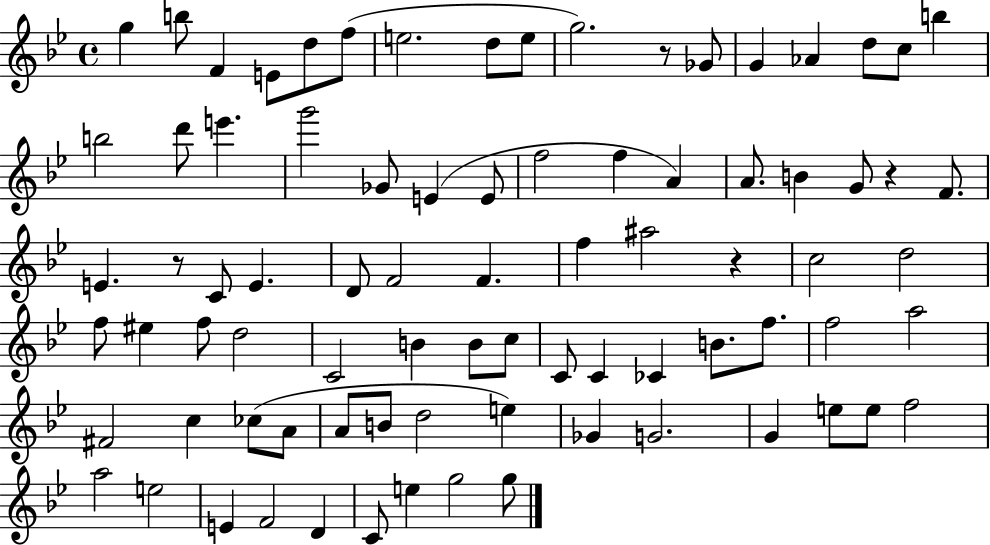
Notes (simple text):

G5/q B5/e F4/q E4/e D5/e F5/e E5/h. D5/e E5/e G5/h. R/e Gb4/e G4/q Ab4/q D5/e C5/e B5/q B5/h D6/e E6/q. G6/h Gb4/e E4/q E4/e F5/h F5/q A4/q A4/e. B4/q G4/e R/q F4/e. E4/q. R/e C4/e E4/q. D4/e F4/h F4/q. F5/q A#5/h R/q C5/h D5/h F5/e E#5/q F5/e D5/h C4/h B4/q B4/e C5/e C4/e C4/q Cb4/q B4/e. F5/e. F5/h A5/h F#4/h C5/q Cb5/e A4/e A4/e B4/e D5/h E5/q Gb4/q G4/h. G4/q E5/e E5/e F5/h A5/h E5/h E4/q F4/h D4/q C4/e E5/q G5/h G5/e